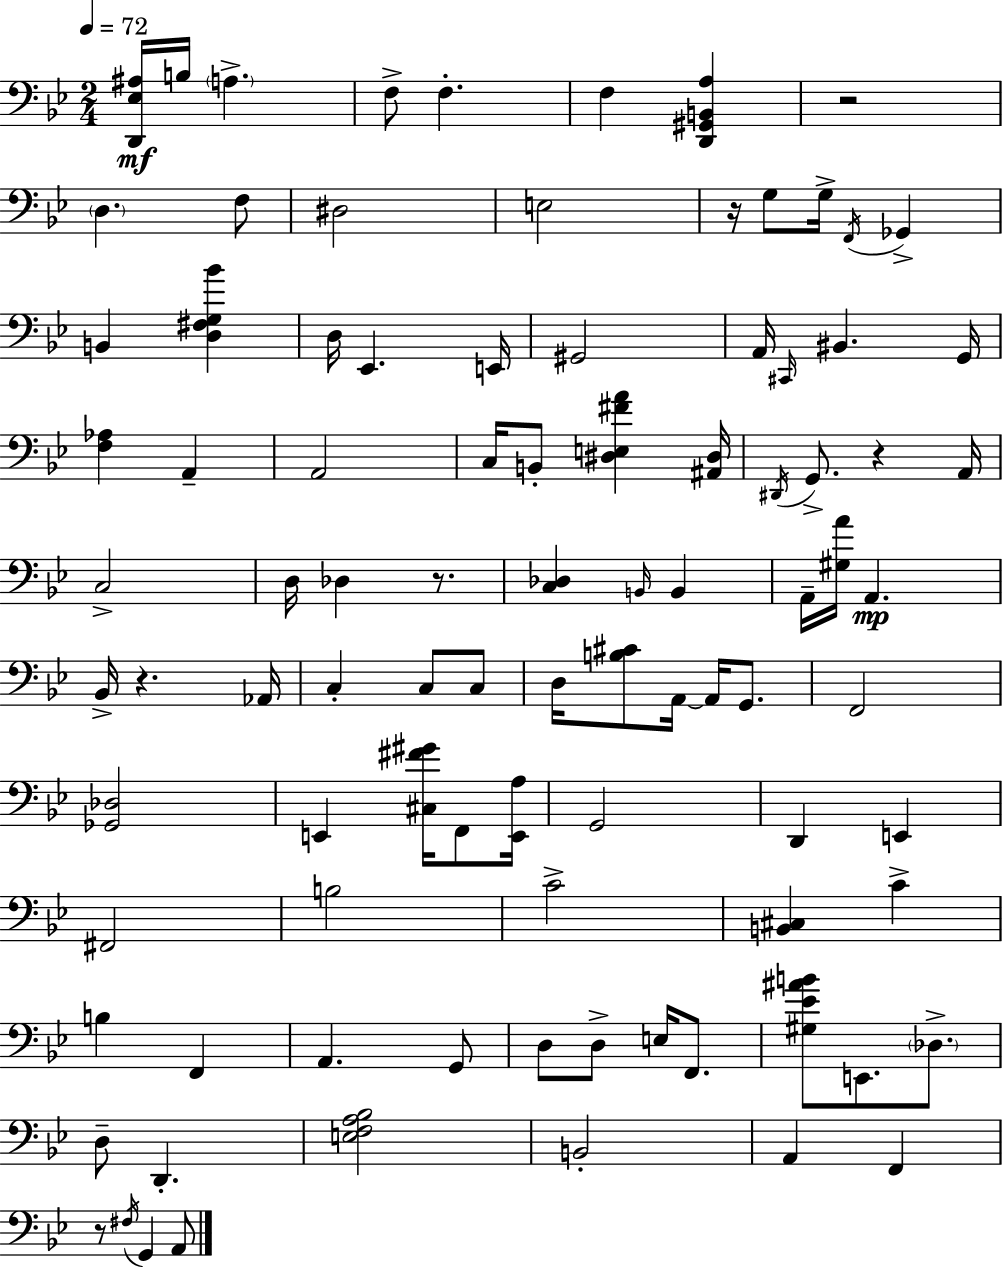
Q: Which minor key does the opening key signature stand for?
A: G minor